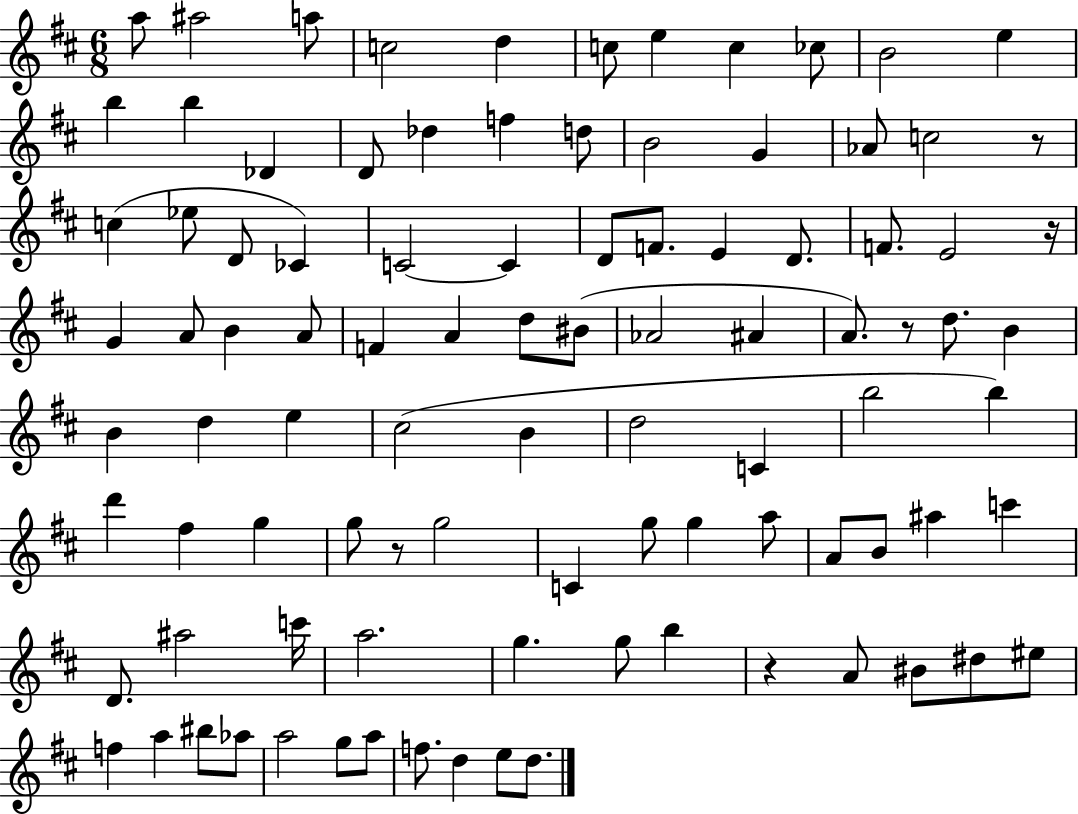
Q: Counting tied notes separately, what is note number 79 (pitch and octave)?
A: D#5